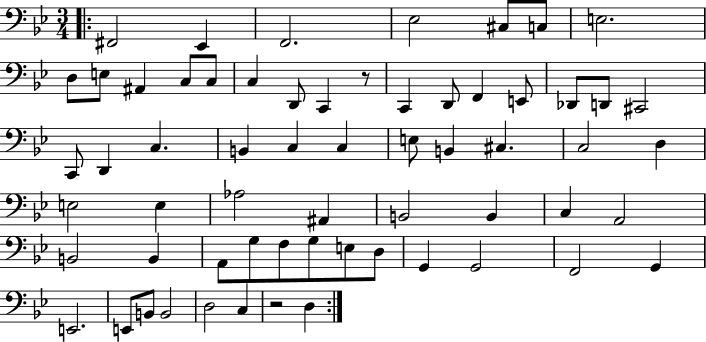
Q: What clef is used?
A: bass